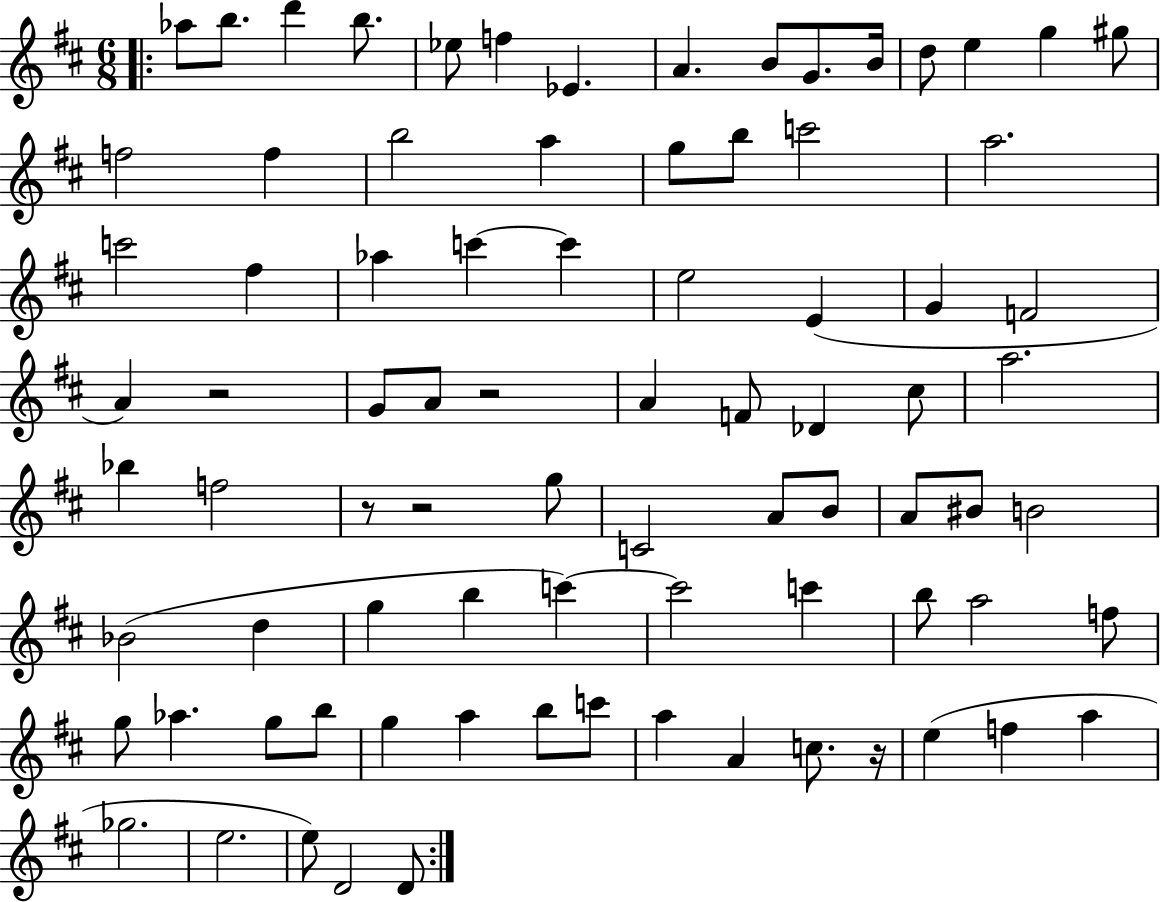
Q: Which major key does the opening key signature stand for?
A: D major